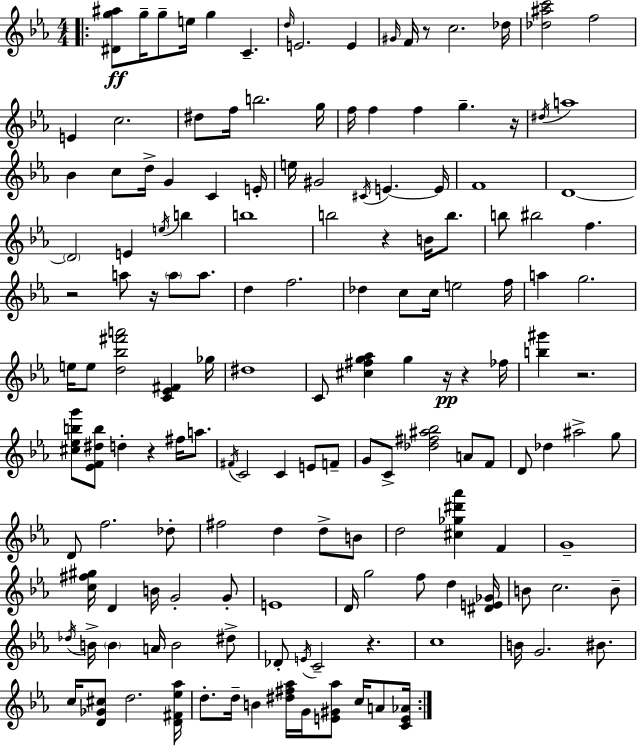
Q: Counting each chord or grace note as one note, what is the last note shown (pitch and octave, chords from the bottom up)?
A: [C4,E4,Ab4]